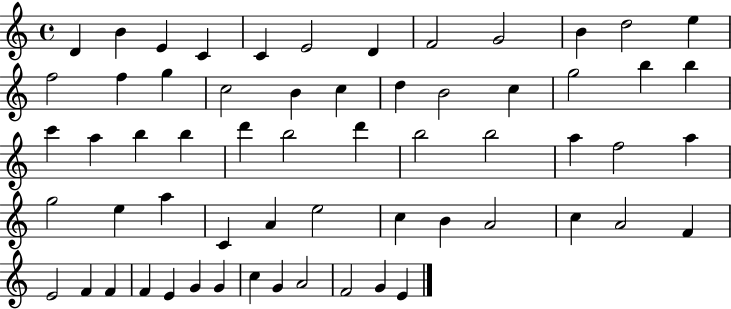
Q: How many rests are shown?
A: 0